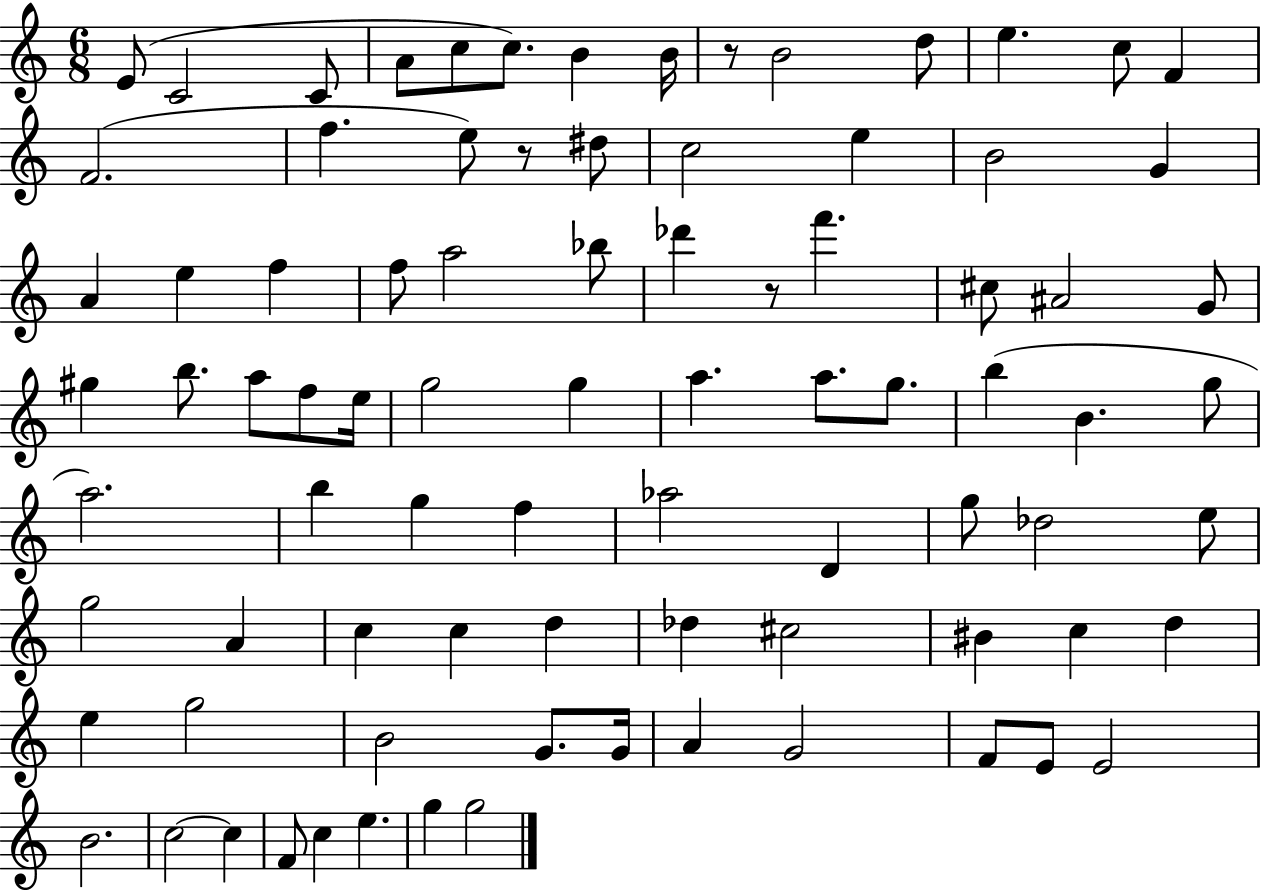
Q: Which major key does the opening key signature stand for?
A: C major